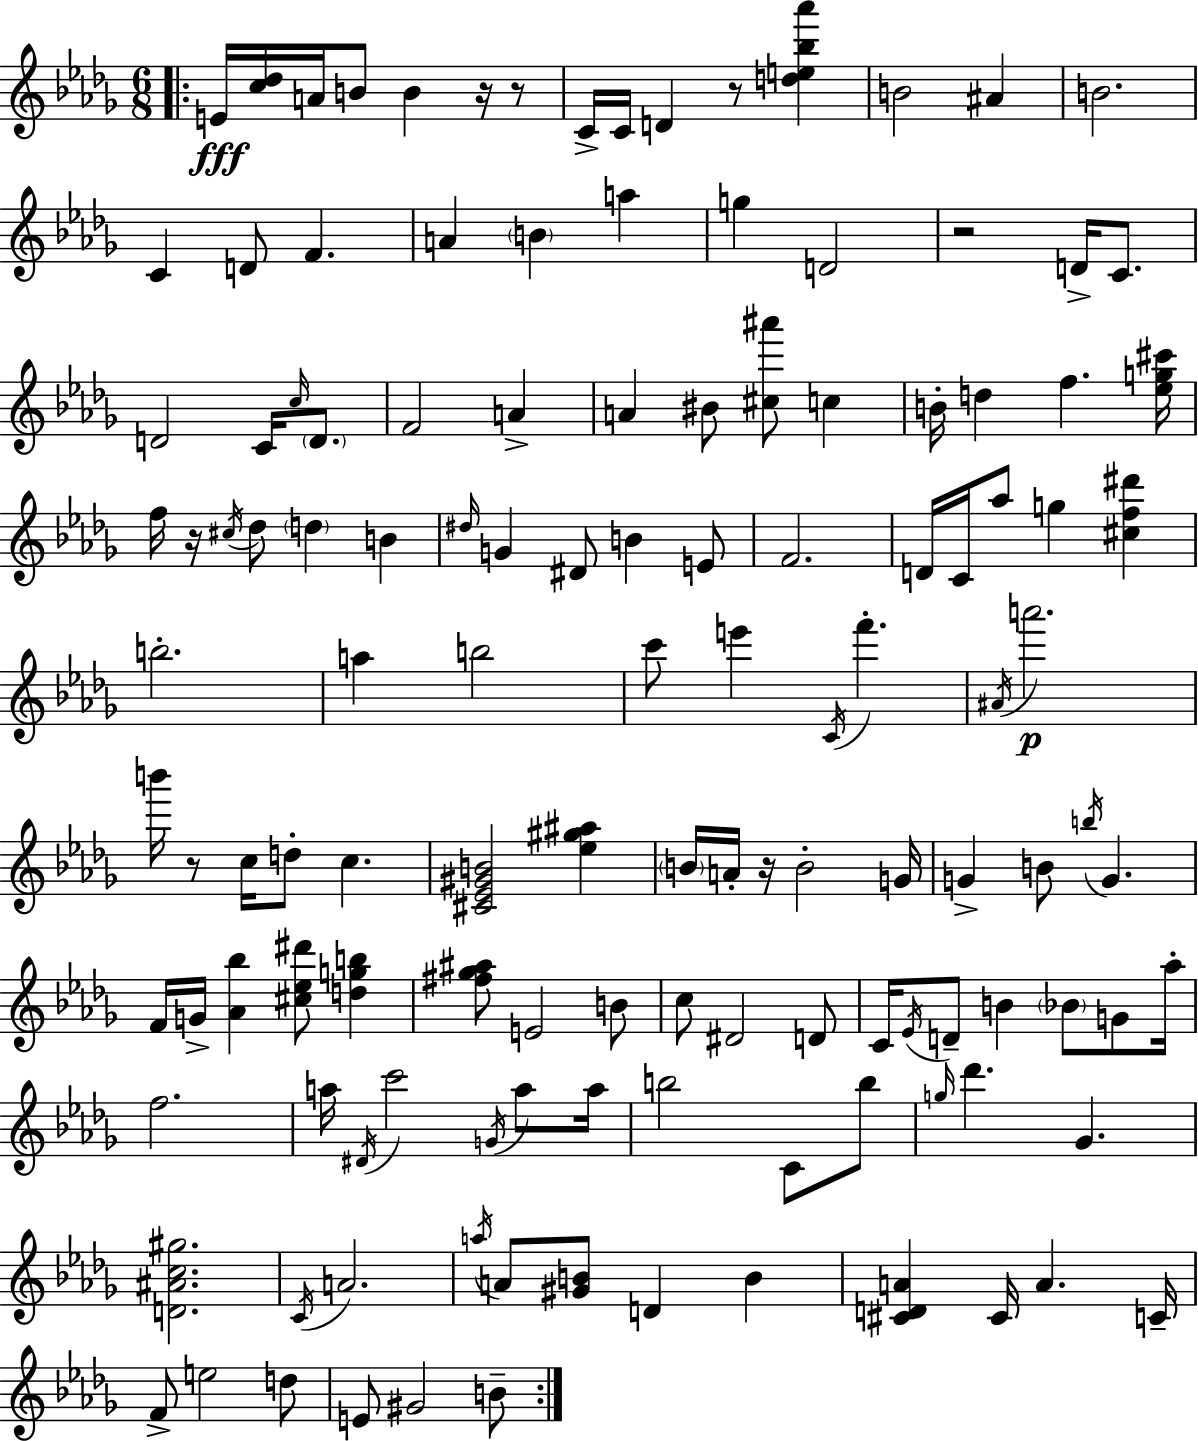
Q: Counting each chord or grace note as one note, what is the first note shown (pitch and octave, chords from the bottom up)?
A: E4